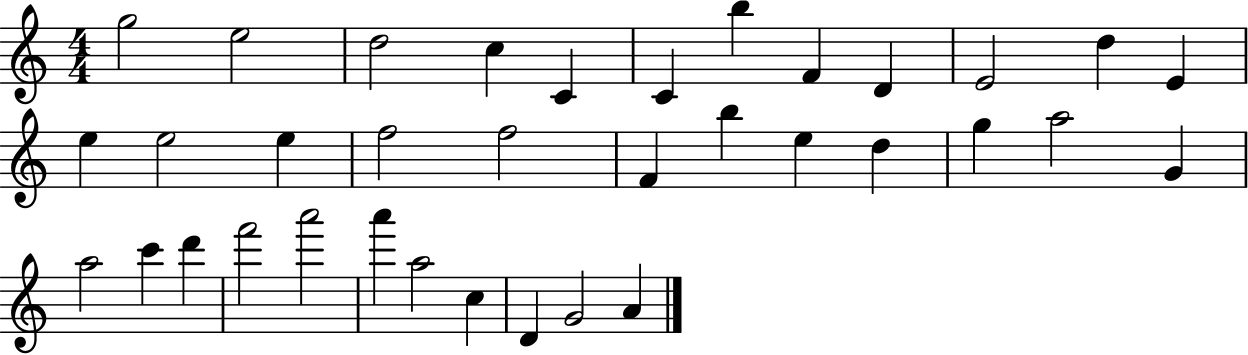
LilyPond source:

{
  \clef treble
  \numericTimeSignature
  \time 4/4
  \key c \major
  g''2 e''2 | d''2 c''4 c'4 | c'4 b''4 f'4 d'4 | e'2 d''4 e'4 | \break e''4 e''2 e''4 | f''2 f''2 | f'4 b''4 e''4 d''4 | g''4 a''2 g'4 | \break a''2 c'''4 d'''4 | f'''2 a'''2 | a'''4 a''2 c''4 | d'4 g'2 a'4 | \break \bar "|."
}